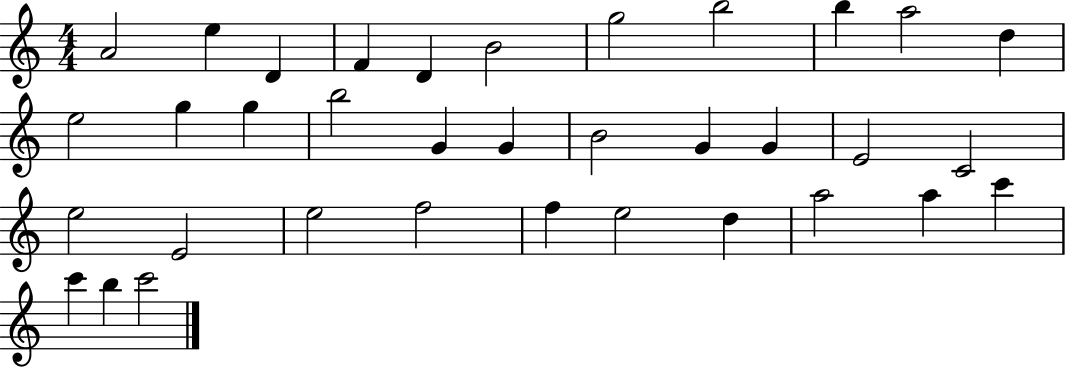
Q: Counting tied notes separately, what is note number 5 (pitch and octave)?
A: D4